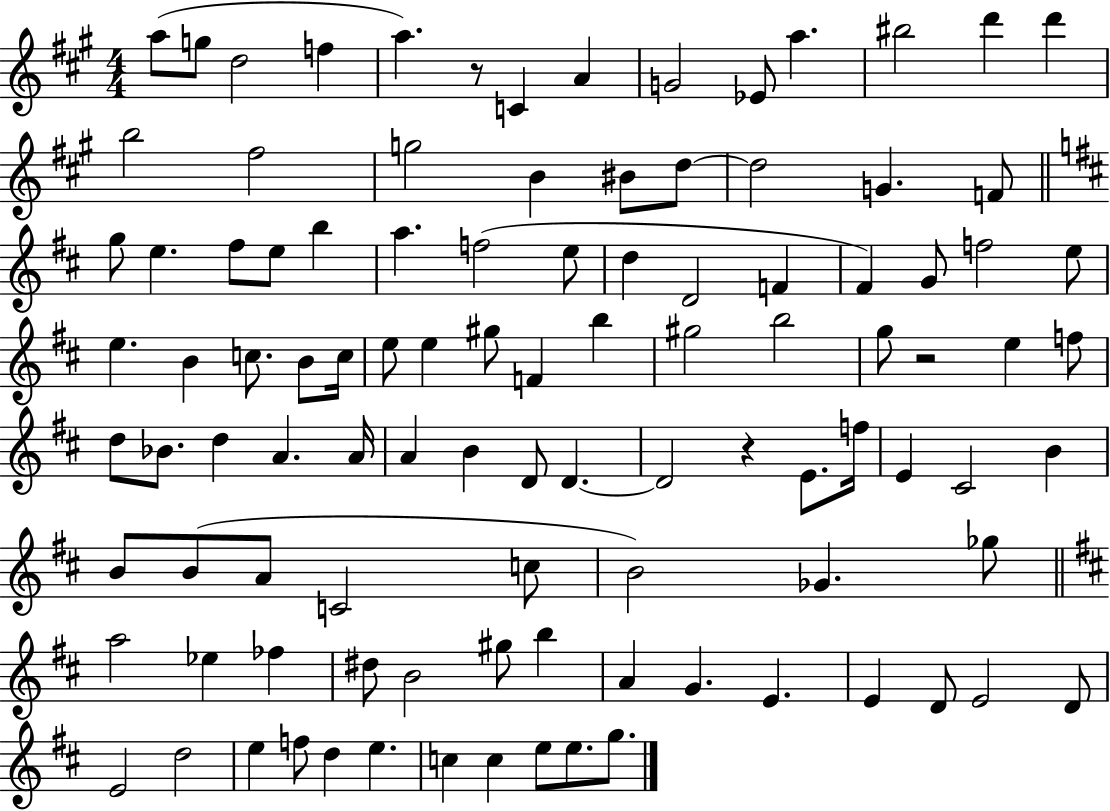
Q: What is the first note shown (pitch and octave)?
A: A5